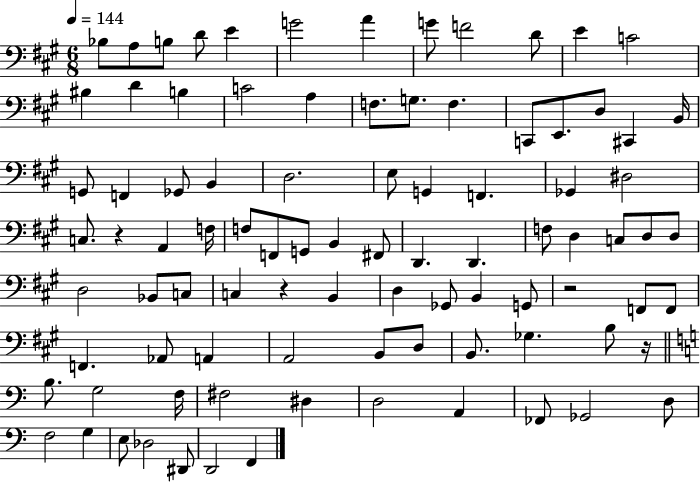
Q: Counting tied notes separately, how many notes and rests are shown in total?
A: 91